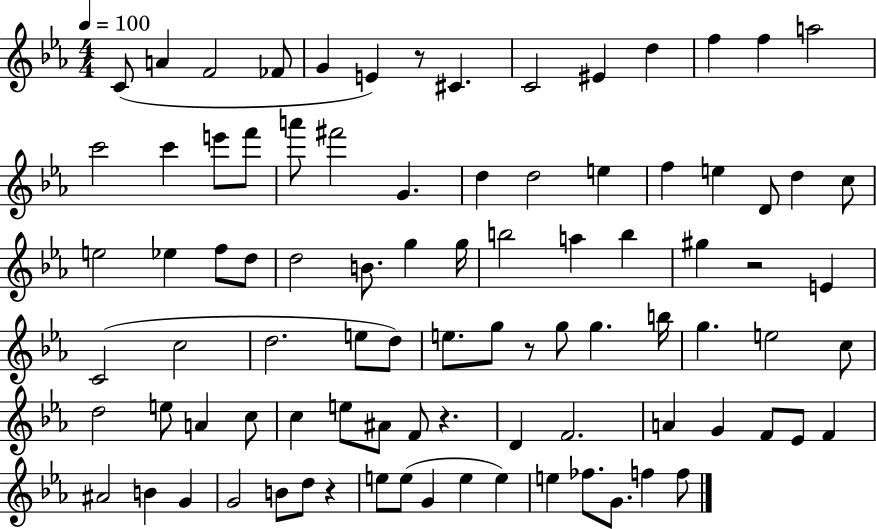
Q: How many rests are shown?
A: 5